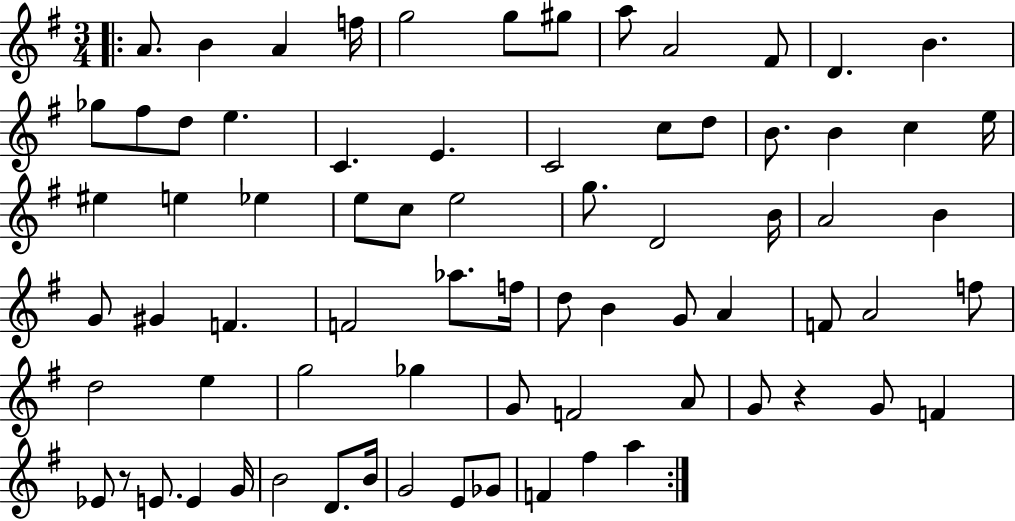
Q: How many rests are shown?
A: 2